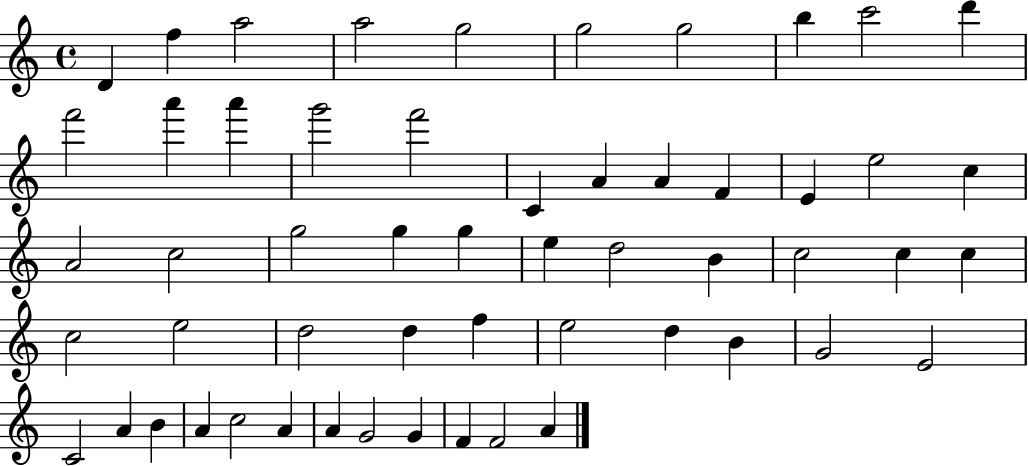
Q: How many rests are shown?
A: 0